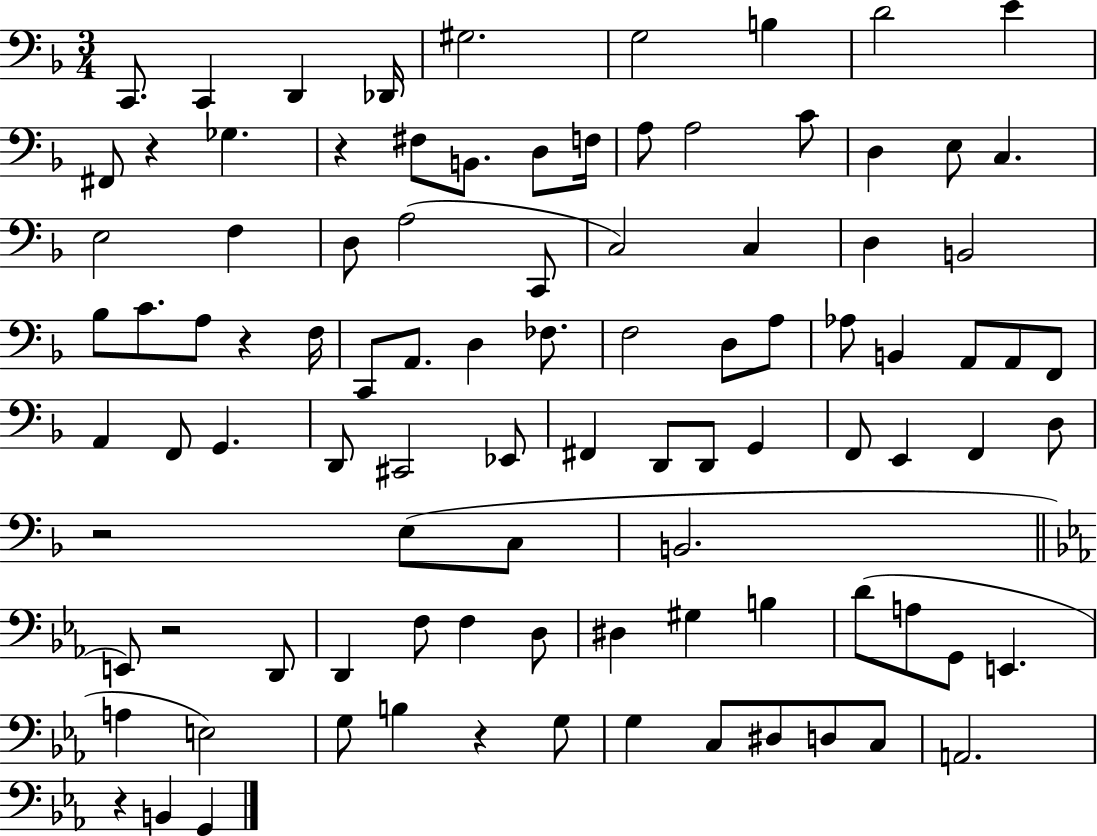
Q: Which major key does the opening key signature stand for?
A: F major